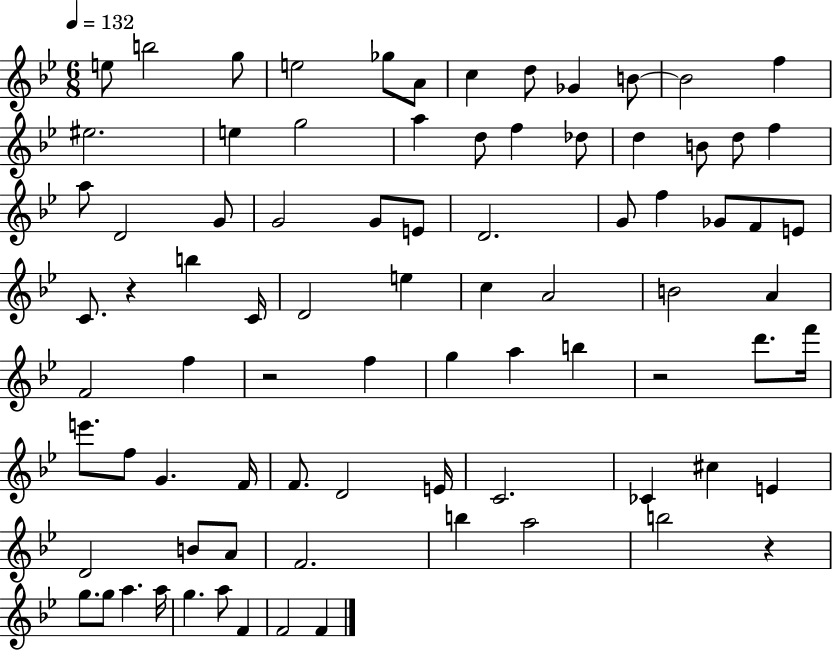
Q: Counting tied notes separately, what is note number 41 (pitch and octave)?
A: C5